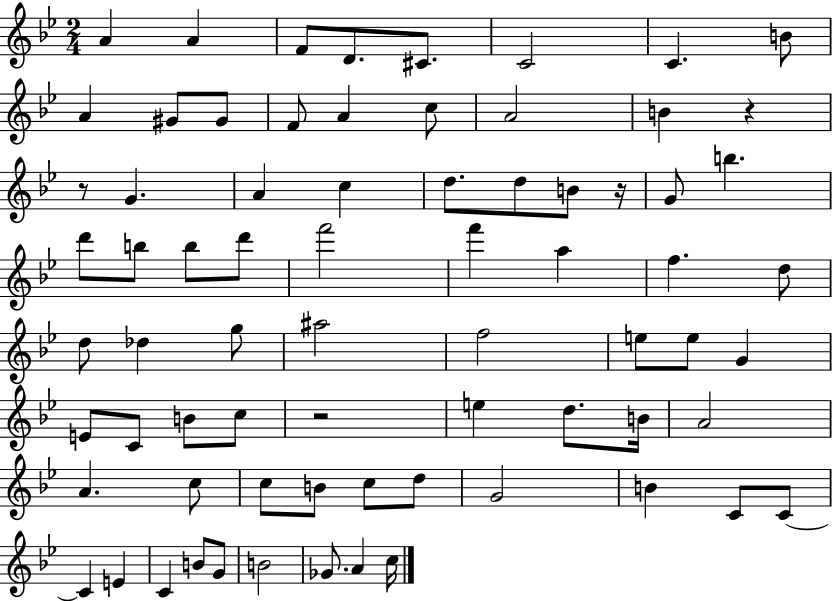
X:1
T:
M:2/4
L:1/8
K:Bb
A2 A2 | F D3/2 ^C3/2 | C4 | C3 =B |
A2 ^G ^G | F A2 c | A4 | =B2 z2 |
z G3 | A2 c2 | d3/2 d =B z/2 | G =b3 |
d' =b =b d' | f'4 | f'2 a2 | f3 d |
d _d2 g | ^a4 | f4 | =e =e G2 |
=E C =B c | z4 | =e2 d3/2 =B/2 | A4 |
A3 c | c =B c d | G4 | =B2 C C- |
C2 =E2 | C2 =B G | =B4 | _G3/2 A2 c/2 |]